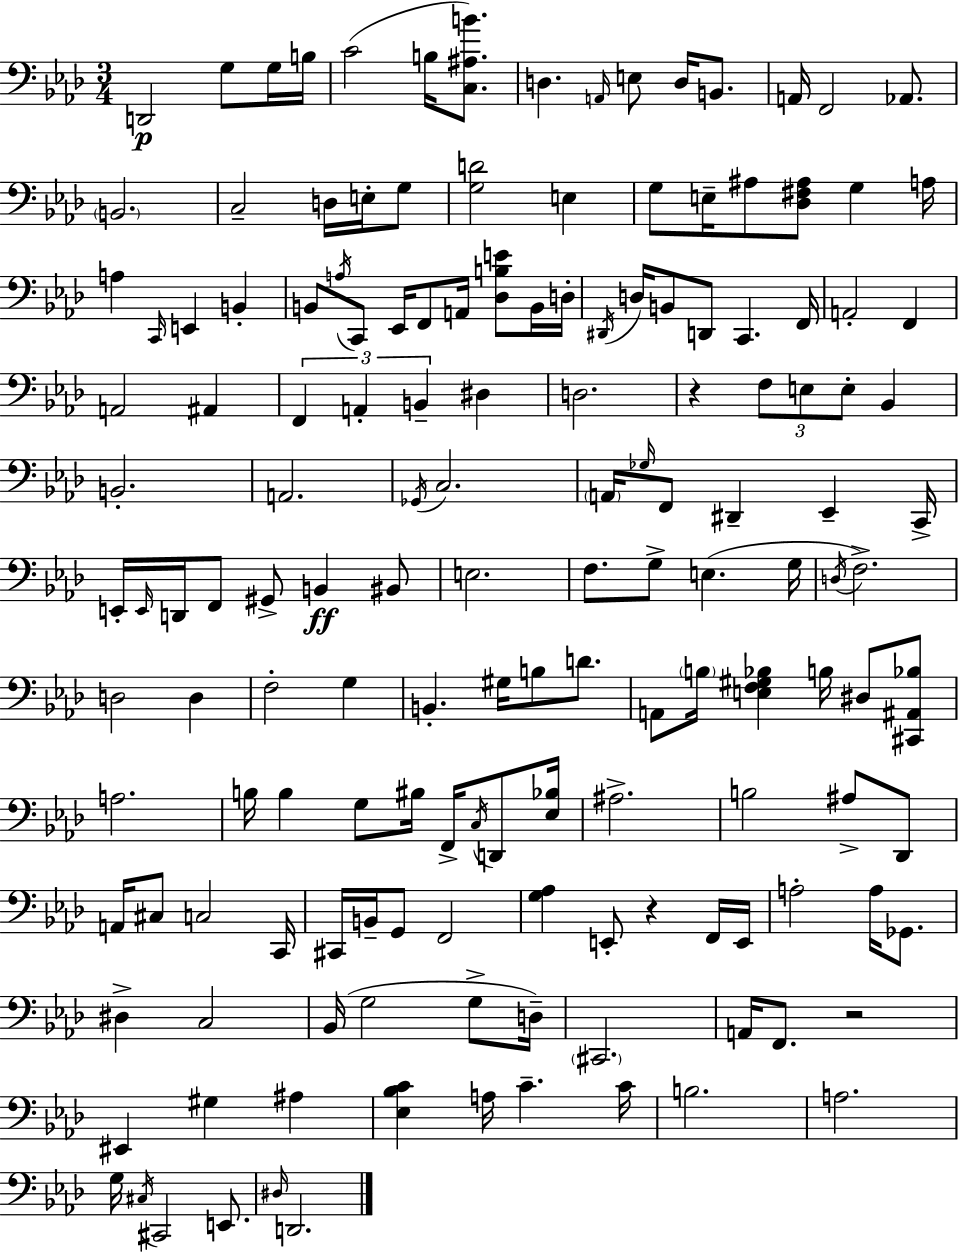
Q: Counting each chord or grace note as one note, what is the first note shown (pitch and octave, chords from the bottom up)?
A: D2